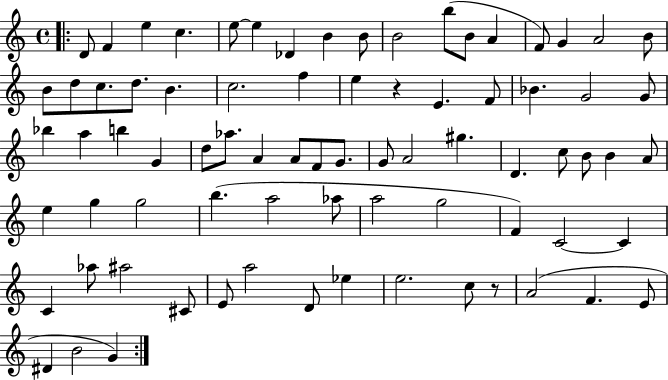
D4/e F4/q E5/q C5/q. E5/e E5/q Db4/q B4/q B4/e B4/h B5/e B4/e A4/q F4/e G4/q A4/h B4/e B4/e D5/e C5/e. D5/e. B4/q. C5/h. F5/q E5/q R/q E4/q. F4/e Bb4/q. G4/h G4/e Bb5/q A5/q B5/q G4/q D5/e Ab5/e. A4/q A4/e F4/e G4/e. G4/e A4/h G#5/q. D4/q. C5/e B4/e B4/q A4/e E5/q G5/q G5/h B5/q. A5/h Ab5/e A5/h G5/h F4/q C4/h C4/q C4/q Ab5/e A#5/h C#4/e E4/e A5/h D4/e Eb5/q E5/h. C5/e R/e A4/h F4/q. E4/e D#4/q B4/h G4/q